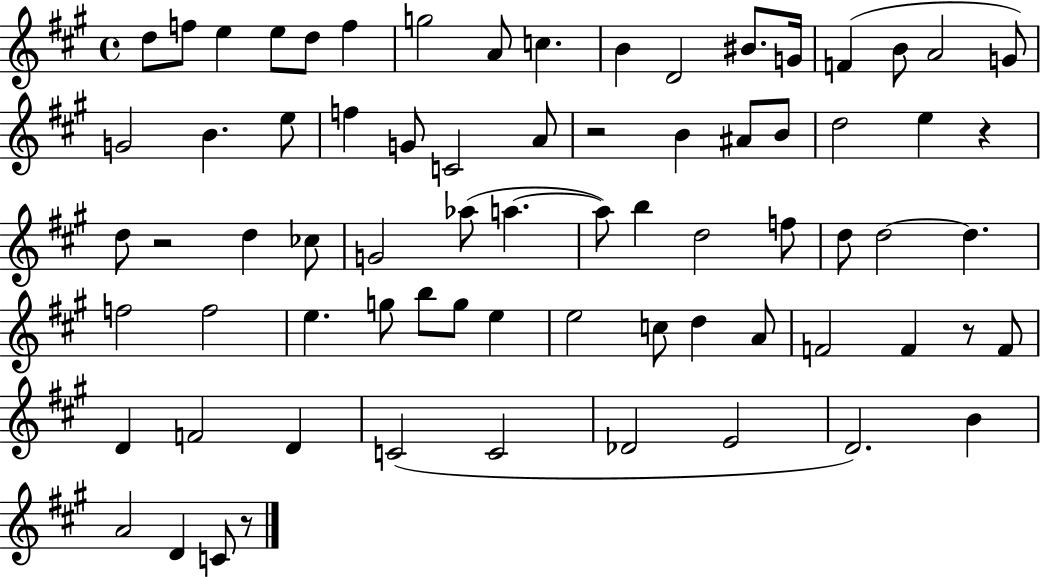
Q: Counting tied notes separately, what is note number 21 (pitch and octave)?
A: F5